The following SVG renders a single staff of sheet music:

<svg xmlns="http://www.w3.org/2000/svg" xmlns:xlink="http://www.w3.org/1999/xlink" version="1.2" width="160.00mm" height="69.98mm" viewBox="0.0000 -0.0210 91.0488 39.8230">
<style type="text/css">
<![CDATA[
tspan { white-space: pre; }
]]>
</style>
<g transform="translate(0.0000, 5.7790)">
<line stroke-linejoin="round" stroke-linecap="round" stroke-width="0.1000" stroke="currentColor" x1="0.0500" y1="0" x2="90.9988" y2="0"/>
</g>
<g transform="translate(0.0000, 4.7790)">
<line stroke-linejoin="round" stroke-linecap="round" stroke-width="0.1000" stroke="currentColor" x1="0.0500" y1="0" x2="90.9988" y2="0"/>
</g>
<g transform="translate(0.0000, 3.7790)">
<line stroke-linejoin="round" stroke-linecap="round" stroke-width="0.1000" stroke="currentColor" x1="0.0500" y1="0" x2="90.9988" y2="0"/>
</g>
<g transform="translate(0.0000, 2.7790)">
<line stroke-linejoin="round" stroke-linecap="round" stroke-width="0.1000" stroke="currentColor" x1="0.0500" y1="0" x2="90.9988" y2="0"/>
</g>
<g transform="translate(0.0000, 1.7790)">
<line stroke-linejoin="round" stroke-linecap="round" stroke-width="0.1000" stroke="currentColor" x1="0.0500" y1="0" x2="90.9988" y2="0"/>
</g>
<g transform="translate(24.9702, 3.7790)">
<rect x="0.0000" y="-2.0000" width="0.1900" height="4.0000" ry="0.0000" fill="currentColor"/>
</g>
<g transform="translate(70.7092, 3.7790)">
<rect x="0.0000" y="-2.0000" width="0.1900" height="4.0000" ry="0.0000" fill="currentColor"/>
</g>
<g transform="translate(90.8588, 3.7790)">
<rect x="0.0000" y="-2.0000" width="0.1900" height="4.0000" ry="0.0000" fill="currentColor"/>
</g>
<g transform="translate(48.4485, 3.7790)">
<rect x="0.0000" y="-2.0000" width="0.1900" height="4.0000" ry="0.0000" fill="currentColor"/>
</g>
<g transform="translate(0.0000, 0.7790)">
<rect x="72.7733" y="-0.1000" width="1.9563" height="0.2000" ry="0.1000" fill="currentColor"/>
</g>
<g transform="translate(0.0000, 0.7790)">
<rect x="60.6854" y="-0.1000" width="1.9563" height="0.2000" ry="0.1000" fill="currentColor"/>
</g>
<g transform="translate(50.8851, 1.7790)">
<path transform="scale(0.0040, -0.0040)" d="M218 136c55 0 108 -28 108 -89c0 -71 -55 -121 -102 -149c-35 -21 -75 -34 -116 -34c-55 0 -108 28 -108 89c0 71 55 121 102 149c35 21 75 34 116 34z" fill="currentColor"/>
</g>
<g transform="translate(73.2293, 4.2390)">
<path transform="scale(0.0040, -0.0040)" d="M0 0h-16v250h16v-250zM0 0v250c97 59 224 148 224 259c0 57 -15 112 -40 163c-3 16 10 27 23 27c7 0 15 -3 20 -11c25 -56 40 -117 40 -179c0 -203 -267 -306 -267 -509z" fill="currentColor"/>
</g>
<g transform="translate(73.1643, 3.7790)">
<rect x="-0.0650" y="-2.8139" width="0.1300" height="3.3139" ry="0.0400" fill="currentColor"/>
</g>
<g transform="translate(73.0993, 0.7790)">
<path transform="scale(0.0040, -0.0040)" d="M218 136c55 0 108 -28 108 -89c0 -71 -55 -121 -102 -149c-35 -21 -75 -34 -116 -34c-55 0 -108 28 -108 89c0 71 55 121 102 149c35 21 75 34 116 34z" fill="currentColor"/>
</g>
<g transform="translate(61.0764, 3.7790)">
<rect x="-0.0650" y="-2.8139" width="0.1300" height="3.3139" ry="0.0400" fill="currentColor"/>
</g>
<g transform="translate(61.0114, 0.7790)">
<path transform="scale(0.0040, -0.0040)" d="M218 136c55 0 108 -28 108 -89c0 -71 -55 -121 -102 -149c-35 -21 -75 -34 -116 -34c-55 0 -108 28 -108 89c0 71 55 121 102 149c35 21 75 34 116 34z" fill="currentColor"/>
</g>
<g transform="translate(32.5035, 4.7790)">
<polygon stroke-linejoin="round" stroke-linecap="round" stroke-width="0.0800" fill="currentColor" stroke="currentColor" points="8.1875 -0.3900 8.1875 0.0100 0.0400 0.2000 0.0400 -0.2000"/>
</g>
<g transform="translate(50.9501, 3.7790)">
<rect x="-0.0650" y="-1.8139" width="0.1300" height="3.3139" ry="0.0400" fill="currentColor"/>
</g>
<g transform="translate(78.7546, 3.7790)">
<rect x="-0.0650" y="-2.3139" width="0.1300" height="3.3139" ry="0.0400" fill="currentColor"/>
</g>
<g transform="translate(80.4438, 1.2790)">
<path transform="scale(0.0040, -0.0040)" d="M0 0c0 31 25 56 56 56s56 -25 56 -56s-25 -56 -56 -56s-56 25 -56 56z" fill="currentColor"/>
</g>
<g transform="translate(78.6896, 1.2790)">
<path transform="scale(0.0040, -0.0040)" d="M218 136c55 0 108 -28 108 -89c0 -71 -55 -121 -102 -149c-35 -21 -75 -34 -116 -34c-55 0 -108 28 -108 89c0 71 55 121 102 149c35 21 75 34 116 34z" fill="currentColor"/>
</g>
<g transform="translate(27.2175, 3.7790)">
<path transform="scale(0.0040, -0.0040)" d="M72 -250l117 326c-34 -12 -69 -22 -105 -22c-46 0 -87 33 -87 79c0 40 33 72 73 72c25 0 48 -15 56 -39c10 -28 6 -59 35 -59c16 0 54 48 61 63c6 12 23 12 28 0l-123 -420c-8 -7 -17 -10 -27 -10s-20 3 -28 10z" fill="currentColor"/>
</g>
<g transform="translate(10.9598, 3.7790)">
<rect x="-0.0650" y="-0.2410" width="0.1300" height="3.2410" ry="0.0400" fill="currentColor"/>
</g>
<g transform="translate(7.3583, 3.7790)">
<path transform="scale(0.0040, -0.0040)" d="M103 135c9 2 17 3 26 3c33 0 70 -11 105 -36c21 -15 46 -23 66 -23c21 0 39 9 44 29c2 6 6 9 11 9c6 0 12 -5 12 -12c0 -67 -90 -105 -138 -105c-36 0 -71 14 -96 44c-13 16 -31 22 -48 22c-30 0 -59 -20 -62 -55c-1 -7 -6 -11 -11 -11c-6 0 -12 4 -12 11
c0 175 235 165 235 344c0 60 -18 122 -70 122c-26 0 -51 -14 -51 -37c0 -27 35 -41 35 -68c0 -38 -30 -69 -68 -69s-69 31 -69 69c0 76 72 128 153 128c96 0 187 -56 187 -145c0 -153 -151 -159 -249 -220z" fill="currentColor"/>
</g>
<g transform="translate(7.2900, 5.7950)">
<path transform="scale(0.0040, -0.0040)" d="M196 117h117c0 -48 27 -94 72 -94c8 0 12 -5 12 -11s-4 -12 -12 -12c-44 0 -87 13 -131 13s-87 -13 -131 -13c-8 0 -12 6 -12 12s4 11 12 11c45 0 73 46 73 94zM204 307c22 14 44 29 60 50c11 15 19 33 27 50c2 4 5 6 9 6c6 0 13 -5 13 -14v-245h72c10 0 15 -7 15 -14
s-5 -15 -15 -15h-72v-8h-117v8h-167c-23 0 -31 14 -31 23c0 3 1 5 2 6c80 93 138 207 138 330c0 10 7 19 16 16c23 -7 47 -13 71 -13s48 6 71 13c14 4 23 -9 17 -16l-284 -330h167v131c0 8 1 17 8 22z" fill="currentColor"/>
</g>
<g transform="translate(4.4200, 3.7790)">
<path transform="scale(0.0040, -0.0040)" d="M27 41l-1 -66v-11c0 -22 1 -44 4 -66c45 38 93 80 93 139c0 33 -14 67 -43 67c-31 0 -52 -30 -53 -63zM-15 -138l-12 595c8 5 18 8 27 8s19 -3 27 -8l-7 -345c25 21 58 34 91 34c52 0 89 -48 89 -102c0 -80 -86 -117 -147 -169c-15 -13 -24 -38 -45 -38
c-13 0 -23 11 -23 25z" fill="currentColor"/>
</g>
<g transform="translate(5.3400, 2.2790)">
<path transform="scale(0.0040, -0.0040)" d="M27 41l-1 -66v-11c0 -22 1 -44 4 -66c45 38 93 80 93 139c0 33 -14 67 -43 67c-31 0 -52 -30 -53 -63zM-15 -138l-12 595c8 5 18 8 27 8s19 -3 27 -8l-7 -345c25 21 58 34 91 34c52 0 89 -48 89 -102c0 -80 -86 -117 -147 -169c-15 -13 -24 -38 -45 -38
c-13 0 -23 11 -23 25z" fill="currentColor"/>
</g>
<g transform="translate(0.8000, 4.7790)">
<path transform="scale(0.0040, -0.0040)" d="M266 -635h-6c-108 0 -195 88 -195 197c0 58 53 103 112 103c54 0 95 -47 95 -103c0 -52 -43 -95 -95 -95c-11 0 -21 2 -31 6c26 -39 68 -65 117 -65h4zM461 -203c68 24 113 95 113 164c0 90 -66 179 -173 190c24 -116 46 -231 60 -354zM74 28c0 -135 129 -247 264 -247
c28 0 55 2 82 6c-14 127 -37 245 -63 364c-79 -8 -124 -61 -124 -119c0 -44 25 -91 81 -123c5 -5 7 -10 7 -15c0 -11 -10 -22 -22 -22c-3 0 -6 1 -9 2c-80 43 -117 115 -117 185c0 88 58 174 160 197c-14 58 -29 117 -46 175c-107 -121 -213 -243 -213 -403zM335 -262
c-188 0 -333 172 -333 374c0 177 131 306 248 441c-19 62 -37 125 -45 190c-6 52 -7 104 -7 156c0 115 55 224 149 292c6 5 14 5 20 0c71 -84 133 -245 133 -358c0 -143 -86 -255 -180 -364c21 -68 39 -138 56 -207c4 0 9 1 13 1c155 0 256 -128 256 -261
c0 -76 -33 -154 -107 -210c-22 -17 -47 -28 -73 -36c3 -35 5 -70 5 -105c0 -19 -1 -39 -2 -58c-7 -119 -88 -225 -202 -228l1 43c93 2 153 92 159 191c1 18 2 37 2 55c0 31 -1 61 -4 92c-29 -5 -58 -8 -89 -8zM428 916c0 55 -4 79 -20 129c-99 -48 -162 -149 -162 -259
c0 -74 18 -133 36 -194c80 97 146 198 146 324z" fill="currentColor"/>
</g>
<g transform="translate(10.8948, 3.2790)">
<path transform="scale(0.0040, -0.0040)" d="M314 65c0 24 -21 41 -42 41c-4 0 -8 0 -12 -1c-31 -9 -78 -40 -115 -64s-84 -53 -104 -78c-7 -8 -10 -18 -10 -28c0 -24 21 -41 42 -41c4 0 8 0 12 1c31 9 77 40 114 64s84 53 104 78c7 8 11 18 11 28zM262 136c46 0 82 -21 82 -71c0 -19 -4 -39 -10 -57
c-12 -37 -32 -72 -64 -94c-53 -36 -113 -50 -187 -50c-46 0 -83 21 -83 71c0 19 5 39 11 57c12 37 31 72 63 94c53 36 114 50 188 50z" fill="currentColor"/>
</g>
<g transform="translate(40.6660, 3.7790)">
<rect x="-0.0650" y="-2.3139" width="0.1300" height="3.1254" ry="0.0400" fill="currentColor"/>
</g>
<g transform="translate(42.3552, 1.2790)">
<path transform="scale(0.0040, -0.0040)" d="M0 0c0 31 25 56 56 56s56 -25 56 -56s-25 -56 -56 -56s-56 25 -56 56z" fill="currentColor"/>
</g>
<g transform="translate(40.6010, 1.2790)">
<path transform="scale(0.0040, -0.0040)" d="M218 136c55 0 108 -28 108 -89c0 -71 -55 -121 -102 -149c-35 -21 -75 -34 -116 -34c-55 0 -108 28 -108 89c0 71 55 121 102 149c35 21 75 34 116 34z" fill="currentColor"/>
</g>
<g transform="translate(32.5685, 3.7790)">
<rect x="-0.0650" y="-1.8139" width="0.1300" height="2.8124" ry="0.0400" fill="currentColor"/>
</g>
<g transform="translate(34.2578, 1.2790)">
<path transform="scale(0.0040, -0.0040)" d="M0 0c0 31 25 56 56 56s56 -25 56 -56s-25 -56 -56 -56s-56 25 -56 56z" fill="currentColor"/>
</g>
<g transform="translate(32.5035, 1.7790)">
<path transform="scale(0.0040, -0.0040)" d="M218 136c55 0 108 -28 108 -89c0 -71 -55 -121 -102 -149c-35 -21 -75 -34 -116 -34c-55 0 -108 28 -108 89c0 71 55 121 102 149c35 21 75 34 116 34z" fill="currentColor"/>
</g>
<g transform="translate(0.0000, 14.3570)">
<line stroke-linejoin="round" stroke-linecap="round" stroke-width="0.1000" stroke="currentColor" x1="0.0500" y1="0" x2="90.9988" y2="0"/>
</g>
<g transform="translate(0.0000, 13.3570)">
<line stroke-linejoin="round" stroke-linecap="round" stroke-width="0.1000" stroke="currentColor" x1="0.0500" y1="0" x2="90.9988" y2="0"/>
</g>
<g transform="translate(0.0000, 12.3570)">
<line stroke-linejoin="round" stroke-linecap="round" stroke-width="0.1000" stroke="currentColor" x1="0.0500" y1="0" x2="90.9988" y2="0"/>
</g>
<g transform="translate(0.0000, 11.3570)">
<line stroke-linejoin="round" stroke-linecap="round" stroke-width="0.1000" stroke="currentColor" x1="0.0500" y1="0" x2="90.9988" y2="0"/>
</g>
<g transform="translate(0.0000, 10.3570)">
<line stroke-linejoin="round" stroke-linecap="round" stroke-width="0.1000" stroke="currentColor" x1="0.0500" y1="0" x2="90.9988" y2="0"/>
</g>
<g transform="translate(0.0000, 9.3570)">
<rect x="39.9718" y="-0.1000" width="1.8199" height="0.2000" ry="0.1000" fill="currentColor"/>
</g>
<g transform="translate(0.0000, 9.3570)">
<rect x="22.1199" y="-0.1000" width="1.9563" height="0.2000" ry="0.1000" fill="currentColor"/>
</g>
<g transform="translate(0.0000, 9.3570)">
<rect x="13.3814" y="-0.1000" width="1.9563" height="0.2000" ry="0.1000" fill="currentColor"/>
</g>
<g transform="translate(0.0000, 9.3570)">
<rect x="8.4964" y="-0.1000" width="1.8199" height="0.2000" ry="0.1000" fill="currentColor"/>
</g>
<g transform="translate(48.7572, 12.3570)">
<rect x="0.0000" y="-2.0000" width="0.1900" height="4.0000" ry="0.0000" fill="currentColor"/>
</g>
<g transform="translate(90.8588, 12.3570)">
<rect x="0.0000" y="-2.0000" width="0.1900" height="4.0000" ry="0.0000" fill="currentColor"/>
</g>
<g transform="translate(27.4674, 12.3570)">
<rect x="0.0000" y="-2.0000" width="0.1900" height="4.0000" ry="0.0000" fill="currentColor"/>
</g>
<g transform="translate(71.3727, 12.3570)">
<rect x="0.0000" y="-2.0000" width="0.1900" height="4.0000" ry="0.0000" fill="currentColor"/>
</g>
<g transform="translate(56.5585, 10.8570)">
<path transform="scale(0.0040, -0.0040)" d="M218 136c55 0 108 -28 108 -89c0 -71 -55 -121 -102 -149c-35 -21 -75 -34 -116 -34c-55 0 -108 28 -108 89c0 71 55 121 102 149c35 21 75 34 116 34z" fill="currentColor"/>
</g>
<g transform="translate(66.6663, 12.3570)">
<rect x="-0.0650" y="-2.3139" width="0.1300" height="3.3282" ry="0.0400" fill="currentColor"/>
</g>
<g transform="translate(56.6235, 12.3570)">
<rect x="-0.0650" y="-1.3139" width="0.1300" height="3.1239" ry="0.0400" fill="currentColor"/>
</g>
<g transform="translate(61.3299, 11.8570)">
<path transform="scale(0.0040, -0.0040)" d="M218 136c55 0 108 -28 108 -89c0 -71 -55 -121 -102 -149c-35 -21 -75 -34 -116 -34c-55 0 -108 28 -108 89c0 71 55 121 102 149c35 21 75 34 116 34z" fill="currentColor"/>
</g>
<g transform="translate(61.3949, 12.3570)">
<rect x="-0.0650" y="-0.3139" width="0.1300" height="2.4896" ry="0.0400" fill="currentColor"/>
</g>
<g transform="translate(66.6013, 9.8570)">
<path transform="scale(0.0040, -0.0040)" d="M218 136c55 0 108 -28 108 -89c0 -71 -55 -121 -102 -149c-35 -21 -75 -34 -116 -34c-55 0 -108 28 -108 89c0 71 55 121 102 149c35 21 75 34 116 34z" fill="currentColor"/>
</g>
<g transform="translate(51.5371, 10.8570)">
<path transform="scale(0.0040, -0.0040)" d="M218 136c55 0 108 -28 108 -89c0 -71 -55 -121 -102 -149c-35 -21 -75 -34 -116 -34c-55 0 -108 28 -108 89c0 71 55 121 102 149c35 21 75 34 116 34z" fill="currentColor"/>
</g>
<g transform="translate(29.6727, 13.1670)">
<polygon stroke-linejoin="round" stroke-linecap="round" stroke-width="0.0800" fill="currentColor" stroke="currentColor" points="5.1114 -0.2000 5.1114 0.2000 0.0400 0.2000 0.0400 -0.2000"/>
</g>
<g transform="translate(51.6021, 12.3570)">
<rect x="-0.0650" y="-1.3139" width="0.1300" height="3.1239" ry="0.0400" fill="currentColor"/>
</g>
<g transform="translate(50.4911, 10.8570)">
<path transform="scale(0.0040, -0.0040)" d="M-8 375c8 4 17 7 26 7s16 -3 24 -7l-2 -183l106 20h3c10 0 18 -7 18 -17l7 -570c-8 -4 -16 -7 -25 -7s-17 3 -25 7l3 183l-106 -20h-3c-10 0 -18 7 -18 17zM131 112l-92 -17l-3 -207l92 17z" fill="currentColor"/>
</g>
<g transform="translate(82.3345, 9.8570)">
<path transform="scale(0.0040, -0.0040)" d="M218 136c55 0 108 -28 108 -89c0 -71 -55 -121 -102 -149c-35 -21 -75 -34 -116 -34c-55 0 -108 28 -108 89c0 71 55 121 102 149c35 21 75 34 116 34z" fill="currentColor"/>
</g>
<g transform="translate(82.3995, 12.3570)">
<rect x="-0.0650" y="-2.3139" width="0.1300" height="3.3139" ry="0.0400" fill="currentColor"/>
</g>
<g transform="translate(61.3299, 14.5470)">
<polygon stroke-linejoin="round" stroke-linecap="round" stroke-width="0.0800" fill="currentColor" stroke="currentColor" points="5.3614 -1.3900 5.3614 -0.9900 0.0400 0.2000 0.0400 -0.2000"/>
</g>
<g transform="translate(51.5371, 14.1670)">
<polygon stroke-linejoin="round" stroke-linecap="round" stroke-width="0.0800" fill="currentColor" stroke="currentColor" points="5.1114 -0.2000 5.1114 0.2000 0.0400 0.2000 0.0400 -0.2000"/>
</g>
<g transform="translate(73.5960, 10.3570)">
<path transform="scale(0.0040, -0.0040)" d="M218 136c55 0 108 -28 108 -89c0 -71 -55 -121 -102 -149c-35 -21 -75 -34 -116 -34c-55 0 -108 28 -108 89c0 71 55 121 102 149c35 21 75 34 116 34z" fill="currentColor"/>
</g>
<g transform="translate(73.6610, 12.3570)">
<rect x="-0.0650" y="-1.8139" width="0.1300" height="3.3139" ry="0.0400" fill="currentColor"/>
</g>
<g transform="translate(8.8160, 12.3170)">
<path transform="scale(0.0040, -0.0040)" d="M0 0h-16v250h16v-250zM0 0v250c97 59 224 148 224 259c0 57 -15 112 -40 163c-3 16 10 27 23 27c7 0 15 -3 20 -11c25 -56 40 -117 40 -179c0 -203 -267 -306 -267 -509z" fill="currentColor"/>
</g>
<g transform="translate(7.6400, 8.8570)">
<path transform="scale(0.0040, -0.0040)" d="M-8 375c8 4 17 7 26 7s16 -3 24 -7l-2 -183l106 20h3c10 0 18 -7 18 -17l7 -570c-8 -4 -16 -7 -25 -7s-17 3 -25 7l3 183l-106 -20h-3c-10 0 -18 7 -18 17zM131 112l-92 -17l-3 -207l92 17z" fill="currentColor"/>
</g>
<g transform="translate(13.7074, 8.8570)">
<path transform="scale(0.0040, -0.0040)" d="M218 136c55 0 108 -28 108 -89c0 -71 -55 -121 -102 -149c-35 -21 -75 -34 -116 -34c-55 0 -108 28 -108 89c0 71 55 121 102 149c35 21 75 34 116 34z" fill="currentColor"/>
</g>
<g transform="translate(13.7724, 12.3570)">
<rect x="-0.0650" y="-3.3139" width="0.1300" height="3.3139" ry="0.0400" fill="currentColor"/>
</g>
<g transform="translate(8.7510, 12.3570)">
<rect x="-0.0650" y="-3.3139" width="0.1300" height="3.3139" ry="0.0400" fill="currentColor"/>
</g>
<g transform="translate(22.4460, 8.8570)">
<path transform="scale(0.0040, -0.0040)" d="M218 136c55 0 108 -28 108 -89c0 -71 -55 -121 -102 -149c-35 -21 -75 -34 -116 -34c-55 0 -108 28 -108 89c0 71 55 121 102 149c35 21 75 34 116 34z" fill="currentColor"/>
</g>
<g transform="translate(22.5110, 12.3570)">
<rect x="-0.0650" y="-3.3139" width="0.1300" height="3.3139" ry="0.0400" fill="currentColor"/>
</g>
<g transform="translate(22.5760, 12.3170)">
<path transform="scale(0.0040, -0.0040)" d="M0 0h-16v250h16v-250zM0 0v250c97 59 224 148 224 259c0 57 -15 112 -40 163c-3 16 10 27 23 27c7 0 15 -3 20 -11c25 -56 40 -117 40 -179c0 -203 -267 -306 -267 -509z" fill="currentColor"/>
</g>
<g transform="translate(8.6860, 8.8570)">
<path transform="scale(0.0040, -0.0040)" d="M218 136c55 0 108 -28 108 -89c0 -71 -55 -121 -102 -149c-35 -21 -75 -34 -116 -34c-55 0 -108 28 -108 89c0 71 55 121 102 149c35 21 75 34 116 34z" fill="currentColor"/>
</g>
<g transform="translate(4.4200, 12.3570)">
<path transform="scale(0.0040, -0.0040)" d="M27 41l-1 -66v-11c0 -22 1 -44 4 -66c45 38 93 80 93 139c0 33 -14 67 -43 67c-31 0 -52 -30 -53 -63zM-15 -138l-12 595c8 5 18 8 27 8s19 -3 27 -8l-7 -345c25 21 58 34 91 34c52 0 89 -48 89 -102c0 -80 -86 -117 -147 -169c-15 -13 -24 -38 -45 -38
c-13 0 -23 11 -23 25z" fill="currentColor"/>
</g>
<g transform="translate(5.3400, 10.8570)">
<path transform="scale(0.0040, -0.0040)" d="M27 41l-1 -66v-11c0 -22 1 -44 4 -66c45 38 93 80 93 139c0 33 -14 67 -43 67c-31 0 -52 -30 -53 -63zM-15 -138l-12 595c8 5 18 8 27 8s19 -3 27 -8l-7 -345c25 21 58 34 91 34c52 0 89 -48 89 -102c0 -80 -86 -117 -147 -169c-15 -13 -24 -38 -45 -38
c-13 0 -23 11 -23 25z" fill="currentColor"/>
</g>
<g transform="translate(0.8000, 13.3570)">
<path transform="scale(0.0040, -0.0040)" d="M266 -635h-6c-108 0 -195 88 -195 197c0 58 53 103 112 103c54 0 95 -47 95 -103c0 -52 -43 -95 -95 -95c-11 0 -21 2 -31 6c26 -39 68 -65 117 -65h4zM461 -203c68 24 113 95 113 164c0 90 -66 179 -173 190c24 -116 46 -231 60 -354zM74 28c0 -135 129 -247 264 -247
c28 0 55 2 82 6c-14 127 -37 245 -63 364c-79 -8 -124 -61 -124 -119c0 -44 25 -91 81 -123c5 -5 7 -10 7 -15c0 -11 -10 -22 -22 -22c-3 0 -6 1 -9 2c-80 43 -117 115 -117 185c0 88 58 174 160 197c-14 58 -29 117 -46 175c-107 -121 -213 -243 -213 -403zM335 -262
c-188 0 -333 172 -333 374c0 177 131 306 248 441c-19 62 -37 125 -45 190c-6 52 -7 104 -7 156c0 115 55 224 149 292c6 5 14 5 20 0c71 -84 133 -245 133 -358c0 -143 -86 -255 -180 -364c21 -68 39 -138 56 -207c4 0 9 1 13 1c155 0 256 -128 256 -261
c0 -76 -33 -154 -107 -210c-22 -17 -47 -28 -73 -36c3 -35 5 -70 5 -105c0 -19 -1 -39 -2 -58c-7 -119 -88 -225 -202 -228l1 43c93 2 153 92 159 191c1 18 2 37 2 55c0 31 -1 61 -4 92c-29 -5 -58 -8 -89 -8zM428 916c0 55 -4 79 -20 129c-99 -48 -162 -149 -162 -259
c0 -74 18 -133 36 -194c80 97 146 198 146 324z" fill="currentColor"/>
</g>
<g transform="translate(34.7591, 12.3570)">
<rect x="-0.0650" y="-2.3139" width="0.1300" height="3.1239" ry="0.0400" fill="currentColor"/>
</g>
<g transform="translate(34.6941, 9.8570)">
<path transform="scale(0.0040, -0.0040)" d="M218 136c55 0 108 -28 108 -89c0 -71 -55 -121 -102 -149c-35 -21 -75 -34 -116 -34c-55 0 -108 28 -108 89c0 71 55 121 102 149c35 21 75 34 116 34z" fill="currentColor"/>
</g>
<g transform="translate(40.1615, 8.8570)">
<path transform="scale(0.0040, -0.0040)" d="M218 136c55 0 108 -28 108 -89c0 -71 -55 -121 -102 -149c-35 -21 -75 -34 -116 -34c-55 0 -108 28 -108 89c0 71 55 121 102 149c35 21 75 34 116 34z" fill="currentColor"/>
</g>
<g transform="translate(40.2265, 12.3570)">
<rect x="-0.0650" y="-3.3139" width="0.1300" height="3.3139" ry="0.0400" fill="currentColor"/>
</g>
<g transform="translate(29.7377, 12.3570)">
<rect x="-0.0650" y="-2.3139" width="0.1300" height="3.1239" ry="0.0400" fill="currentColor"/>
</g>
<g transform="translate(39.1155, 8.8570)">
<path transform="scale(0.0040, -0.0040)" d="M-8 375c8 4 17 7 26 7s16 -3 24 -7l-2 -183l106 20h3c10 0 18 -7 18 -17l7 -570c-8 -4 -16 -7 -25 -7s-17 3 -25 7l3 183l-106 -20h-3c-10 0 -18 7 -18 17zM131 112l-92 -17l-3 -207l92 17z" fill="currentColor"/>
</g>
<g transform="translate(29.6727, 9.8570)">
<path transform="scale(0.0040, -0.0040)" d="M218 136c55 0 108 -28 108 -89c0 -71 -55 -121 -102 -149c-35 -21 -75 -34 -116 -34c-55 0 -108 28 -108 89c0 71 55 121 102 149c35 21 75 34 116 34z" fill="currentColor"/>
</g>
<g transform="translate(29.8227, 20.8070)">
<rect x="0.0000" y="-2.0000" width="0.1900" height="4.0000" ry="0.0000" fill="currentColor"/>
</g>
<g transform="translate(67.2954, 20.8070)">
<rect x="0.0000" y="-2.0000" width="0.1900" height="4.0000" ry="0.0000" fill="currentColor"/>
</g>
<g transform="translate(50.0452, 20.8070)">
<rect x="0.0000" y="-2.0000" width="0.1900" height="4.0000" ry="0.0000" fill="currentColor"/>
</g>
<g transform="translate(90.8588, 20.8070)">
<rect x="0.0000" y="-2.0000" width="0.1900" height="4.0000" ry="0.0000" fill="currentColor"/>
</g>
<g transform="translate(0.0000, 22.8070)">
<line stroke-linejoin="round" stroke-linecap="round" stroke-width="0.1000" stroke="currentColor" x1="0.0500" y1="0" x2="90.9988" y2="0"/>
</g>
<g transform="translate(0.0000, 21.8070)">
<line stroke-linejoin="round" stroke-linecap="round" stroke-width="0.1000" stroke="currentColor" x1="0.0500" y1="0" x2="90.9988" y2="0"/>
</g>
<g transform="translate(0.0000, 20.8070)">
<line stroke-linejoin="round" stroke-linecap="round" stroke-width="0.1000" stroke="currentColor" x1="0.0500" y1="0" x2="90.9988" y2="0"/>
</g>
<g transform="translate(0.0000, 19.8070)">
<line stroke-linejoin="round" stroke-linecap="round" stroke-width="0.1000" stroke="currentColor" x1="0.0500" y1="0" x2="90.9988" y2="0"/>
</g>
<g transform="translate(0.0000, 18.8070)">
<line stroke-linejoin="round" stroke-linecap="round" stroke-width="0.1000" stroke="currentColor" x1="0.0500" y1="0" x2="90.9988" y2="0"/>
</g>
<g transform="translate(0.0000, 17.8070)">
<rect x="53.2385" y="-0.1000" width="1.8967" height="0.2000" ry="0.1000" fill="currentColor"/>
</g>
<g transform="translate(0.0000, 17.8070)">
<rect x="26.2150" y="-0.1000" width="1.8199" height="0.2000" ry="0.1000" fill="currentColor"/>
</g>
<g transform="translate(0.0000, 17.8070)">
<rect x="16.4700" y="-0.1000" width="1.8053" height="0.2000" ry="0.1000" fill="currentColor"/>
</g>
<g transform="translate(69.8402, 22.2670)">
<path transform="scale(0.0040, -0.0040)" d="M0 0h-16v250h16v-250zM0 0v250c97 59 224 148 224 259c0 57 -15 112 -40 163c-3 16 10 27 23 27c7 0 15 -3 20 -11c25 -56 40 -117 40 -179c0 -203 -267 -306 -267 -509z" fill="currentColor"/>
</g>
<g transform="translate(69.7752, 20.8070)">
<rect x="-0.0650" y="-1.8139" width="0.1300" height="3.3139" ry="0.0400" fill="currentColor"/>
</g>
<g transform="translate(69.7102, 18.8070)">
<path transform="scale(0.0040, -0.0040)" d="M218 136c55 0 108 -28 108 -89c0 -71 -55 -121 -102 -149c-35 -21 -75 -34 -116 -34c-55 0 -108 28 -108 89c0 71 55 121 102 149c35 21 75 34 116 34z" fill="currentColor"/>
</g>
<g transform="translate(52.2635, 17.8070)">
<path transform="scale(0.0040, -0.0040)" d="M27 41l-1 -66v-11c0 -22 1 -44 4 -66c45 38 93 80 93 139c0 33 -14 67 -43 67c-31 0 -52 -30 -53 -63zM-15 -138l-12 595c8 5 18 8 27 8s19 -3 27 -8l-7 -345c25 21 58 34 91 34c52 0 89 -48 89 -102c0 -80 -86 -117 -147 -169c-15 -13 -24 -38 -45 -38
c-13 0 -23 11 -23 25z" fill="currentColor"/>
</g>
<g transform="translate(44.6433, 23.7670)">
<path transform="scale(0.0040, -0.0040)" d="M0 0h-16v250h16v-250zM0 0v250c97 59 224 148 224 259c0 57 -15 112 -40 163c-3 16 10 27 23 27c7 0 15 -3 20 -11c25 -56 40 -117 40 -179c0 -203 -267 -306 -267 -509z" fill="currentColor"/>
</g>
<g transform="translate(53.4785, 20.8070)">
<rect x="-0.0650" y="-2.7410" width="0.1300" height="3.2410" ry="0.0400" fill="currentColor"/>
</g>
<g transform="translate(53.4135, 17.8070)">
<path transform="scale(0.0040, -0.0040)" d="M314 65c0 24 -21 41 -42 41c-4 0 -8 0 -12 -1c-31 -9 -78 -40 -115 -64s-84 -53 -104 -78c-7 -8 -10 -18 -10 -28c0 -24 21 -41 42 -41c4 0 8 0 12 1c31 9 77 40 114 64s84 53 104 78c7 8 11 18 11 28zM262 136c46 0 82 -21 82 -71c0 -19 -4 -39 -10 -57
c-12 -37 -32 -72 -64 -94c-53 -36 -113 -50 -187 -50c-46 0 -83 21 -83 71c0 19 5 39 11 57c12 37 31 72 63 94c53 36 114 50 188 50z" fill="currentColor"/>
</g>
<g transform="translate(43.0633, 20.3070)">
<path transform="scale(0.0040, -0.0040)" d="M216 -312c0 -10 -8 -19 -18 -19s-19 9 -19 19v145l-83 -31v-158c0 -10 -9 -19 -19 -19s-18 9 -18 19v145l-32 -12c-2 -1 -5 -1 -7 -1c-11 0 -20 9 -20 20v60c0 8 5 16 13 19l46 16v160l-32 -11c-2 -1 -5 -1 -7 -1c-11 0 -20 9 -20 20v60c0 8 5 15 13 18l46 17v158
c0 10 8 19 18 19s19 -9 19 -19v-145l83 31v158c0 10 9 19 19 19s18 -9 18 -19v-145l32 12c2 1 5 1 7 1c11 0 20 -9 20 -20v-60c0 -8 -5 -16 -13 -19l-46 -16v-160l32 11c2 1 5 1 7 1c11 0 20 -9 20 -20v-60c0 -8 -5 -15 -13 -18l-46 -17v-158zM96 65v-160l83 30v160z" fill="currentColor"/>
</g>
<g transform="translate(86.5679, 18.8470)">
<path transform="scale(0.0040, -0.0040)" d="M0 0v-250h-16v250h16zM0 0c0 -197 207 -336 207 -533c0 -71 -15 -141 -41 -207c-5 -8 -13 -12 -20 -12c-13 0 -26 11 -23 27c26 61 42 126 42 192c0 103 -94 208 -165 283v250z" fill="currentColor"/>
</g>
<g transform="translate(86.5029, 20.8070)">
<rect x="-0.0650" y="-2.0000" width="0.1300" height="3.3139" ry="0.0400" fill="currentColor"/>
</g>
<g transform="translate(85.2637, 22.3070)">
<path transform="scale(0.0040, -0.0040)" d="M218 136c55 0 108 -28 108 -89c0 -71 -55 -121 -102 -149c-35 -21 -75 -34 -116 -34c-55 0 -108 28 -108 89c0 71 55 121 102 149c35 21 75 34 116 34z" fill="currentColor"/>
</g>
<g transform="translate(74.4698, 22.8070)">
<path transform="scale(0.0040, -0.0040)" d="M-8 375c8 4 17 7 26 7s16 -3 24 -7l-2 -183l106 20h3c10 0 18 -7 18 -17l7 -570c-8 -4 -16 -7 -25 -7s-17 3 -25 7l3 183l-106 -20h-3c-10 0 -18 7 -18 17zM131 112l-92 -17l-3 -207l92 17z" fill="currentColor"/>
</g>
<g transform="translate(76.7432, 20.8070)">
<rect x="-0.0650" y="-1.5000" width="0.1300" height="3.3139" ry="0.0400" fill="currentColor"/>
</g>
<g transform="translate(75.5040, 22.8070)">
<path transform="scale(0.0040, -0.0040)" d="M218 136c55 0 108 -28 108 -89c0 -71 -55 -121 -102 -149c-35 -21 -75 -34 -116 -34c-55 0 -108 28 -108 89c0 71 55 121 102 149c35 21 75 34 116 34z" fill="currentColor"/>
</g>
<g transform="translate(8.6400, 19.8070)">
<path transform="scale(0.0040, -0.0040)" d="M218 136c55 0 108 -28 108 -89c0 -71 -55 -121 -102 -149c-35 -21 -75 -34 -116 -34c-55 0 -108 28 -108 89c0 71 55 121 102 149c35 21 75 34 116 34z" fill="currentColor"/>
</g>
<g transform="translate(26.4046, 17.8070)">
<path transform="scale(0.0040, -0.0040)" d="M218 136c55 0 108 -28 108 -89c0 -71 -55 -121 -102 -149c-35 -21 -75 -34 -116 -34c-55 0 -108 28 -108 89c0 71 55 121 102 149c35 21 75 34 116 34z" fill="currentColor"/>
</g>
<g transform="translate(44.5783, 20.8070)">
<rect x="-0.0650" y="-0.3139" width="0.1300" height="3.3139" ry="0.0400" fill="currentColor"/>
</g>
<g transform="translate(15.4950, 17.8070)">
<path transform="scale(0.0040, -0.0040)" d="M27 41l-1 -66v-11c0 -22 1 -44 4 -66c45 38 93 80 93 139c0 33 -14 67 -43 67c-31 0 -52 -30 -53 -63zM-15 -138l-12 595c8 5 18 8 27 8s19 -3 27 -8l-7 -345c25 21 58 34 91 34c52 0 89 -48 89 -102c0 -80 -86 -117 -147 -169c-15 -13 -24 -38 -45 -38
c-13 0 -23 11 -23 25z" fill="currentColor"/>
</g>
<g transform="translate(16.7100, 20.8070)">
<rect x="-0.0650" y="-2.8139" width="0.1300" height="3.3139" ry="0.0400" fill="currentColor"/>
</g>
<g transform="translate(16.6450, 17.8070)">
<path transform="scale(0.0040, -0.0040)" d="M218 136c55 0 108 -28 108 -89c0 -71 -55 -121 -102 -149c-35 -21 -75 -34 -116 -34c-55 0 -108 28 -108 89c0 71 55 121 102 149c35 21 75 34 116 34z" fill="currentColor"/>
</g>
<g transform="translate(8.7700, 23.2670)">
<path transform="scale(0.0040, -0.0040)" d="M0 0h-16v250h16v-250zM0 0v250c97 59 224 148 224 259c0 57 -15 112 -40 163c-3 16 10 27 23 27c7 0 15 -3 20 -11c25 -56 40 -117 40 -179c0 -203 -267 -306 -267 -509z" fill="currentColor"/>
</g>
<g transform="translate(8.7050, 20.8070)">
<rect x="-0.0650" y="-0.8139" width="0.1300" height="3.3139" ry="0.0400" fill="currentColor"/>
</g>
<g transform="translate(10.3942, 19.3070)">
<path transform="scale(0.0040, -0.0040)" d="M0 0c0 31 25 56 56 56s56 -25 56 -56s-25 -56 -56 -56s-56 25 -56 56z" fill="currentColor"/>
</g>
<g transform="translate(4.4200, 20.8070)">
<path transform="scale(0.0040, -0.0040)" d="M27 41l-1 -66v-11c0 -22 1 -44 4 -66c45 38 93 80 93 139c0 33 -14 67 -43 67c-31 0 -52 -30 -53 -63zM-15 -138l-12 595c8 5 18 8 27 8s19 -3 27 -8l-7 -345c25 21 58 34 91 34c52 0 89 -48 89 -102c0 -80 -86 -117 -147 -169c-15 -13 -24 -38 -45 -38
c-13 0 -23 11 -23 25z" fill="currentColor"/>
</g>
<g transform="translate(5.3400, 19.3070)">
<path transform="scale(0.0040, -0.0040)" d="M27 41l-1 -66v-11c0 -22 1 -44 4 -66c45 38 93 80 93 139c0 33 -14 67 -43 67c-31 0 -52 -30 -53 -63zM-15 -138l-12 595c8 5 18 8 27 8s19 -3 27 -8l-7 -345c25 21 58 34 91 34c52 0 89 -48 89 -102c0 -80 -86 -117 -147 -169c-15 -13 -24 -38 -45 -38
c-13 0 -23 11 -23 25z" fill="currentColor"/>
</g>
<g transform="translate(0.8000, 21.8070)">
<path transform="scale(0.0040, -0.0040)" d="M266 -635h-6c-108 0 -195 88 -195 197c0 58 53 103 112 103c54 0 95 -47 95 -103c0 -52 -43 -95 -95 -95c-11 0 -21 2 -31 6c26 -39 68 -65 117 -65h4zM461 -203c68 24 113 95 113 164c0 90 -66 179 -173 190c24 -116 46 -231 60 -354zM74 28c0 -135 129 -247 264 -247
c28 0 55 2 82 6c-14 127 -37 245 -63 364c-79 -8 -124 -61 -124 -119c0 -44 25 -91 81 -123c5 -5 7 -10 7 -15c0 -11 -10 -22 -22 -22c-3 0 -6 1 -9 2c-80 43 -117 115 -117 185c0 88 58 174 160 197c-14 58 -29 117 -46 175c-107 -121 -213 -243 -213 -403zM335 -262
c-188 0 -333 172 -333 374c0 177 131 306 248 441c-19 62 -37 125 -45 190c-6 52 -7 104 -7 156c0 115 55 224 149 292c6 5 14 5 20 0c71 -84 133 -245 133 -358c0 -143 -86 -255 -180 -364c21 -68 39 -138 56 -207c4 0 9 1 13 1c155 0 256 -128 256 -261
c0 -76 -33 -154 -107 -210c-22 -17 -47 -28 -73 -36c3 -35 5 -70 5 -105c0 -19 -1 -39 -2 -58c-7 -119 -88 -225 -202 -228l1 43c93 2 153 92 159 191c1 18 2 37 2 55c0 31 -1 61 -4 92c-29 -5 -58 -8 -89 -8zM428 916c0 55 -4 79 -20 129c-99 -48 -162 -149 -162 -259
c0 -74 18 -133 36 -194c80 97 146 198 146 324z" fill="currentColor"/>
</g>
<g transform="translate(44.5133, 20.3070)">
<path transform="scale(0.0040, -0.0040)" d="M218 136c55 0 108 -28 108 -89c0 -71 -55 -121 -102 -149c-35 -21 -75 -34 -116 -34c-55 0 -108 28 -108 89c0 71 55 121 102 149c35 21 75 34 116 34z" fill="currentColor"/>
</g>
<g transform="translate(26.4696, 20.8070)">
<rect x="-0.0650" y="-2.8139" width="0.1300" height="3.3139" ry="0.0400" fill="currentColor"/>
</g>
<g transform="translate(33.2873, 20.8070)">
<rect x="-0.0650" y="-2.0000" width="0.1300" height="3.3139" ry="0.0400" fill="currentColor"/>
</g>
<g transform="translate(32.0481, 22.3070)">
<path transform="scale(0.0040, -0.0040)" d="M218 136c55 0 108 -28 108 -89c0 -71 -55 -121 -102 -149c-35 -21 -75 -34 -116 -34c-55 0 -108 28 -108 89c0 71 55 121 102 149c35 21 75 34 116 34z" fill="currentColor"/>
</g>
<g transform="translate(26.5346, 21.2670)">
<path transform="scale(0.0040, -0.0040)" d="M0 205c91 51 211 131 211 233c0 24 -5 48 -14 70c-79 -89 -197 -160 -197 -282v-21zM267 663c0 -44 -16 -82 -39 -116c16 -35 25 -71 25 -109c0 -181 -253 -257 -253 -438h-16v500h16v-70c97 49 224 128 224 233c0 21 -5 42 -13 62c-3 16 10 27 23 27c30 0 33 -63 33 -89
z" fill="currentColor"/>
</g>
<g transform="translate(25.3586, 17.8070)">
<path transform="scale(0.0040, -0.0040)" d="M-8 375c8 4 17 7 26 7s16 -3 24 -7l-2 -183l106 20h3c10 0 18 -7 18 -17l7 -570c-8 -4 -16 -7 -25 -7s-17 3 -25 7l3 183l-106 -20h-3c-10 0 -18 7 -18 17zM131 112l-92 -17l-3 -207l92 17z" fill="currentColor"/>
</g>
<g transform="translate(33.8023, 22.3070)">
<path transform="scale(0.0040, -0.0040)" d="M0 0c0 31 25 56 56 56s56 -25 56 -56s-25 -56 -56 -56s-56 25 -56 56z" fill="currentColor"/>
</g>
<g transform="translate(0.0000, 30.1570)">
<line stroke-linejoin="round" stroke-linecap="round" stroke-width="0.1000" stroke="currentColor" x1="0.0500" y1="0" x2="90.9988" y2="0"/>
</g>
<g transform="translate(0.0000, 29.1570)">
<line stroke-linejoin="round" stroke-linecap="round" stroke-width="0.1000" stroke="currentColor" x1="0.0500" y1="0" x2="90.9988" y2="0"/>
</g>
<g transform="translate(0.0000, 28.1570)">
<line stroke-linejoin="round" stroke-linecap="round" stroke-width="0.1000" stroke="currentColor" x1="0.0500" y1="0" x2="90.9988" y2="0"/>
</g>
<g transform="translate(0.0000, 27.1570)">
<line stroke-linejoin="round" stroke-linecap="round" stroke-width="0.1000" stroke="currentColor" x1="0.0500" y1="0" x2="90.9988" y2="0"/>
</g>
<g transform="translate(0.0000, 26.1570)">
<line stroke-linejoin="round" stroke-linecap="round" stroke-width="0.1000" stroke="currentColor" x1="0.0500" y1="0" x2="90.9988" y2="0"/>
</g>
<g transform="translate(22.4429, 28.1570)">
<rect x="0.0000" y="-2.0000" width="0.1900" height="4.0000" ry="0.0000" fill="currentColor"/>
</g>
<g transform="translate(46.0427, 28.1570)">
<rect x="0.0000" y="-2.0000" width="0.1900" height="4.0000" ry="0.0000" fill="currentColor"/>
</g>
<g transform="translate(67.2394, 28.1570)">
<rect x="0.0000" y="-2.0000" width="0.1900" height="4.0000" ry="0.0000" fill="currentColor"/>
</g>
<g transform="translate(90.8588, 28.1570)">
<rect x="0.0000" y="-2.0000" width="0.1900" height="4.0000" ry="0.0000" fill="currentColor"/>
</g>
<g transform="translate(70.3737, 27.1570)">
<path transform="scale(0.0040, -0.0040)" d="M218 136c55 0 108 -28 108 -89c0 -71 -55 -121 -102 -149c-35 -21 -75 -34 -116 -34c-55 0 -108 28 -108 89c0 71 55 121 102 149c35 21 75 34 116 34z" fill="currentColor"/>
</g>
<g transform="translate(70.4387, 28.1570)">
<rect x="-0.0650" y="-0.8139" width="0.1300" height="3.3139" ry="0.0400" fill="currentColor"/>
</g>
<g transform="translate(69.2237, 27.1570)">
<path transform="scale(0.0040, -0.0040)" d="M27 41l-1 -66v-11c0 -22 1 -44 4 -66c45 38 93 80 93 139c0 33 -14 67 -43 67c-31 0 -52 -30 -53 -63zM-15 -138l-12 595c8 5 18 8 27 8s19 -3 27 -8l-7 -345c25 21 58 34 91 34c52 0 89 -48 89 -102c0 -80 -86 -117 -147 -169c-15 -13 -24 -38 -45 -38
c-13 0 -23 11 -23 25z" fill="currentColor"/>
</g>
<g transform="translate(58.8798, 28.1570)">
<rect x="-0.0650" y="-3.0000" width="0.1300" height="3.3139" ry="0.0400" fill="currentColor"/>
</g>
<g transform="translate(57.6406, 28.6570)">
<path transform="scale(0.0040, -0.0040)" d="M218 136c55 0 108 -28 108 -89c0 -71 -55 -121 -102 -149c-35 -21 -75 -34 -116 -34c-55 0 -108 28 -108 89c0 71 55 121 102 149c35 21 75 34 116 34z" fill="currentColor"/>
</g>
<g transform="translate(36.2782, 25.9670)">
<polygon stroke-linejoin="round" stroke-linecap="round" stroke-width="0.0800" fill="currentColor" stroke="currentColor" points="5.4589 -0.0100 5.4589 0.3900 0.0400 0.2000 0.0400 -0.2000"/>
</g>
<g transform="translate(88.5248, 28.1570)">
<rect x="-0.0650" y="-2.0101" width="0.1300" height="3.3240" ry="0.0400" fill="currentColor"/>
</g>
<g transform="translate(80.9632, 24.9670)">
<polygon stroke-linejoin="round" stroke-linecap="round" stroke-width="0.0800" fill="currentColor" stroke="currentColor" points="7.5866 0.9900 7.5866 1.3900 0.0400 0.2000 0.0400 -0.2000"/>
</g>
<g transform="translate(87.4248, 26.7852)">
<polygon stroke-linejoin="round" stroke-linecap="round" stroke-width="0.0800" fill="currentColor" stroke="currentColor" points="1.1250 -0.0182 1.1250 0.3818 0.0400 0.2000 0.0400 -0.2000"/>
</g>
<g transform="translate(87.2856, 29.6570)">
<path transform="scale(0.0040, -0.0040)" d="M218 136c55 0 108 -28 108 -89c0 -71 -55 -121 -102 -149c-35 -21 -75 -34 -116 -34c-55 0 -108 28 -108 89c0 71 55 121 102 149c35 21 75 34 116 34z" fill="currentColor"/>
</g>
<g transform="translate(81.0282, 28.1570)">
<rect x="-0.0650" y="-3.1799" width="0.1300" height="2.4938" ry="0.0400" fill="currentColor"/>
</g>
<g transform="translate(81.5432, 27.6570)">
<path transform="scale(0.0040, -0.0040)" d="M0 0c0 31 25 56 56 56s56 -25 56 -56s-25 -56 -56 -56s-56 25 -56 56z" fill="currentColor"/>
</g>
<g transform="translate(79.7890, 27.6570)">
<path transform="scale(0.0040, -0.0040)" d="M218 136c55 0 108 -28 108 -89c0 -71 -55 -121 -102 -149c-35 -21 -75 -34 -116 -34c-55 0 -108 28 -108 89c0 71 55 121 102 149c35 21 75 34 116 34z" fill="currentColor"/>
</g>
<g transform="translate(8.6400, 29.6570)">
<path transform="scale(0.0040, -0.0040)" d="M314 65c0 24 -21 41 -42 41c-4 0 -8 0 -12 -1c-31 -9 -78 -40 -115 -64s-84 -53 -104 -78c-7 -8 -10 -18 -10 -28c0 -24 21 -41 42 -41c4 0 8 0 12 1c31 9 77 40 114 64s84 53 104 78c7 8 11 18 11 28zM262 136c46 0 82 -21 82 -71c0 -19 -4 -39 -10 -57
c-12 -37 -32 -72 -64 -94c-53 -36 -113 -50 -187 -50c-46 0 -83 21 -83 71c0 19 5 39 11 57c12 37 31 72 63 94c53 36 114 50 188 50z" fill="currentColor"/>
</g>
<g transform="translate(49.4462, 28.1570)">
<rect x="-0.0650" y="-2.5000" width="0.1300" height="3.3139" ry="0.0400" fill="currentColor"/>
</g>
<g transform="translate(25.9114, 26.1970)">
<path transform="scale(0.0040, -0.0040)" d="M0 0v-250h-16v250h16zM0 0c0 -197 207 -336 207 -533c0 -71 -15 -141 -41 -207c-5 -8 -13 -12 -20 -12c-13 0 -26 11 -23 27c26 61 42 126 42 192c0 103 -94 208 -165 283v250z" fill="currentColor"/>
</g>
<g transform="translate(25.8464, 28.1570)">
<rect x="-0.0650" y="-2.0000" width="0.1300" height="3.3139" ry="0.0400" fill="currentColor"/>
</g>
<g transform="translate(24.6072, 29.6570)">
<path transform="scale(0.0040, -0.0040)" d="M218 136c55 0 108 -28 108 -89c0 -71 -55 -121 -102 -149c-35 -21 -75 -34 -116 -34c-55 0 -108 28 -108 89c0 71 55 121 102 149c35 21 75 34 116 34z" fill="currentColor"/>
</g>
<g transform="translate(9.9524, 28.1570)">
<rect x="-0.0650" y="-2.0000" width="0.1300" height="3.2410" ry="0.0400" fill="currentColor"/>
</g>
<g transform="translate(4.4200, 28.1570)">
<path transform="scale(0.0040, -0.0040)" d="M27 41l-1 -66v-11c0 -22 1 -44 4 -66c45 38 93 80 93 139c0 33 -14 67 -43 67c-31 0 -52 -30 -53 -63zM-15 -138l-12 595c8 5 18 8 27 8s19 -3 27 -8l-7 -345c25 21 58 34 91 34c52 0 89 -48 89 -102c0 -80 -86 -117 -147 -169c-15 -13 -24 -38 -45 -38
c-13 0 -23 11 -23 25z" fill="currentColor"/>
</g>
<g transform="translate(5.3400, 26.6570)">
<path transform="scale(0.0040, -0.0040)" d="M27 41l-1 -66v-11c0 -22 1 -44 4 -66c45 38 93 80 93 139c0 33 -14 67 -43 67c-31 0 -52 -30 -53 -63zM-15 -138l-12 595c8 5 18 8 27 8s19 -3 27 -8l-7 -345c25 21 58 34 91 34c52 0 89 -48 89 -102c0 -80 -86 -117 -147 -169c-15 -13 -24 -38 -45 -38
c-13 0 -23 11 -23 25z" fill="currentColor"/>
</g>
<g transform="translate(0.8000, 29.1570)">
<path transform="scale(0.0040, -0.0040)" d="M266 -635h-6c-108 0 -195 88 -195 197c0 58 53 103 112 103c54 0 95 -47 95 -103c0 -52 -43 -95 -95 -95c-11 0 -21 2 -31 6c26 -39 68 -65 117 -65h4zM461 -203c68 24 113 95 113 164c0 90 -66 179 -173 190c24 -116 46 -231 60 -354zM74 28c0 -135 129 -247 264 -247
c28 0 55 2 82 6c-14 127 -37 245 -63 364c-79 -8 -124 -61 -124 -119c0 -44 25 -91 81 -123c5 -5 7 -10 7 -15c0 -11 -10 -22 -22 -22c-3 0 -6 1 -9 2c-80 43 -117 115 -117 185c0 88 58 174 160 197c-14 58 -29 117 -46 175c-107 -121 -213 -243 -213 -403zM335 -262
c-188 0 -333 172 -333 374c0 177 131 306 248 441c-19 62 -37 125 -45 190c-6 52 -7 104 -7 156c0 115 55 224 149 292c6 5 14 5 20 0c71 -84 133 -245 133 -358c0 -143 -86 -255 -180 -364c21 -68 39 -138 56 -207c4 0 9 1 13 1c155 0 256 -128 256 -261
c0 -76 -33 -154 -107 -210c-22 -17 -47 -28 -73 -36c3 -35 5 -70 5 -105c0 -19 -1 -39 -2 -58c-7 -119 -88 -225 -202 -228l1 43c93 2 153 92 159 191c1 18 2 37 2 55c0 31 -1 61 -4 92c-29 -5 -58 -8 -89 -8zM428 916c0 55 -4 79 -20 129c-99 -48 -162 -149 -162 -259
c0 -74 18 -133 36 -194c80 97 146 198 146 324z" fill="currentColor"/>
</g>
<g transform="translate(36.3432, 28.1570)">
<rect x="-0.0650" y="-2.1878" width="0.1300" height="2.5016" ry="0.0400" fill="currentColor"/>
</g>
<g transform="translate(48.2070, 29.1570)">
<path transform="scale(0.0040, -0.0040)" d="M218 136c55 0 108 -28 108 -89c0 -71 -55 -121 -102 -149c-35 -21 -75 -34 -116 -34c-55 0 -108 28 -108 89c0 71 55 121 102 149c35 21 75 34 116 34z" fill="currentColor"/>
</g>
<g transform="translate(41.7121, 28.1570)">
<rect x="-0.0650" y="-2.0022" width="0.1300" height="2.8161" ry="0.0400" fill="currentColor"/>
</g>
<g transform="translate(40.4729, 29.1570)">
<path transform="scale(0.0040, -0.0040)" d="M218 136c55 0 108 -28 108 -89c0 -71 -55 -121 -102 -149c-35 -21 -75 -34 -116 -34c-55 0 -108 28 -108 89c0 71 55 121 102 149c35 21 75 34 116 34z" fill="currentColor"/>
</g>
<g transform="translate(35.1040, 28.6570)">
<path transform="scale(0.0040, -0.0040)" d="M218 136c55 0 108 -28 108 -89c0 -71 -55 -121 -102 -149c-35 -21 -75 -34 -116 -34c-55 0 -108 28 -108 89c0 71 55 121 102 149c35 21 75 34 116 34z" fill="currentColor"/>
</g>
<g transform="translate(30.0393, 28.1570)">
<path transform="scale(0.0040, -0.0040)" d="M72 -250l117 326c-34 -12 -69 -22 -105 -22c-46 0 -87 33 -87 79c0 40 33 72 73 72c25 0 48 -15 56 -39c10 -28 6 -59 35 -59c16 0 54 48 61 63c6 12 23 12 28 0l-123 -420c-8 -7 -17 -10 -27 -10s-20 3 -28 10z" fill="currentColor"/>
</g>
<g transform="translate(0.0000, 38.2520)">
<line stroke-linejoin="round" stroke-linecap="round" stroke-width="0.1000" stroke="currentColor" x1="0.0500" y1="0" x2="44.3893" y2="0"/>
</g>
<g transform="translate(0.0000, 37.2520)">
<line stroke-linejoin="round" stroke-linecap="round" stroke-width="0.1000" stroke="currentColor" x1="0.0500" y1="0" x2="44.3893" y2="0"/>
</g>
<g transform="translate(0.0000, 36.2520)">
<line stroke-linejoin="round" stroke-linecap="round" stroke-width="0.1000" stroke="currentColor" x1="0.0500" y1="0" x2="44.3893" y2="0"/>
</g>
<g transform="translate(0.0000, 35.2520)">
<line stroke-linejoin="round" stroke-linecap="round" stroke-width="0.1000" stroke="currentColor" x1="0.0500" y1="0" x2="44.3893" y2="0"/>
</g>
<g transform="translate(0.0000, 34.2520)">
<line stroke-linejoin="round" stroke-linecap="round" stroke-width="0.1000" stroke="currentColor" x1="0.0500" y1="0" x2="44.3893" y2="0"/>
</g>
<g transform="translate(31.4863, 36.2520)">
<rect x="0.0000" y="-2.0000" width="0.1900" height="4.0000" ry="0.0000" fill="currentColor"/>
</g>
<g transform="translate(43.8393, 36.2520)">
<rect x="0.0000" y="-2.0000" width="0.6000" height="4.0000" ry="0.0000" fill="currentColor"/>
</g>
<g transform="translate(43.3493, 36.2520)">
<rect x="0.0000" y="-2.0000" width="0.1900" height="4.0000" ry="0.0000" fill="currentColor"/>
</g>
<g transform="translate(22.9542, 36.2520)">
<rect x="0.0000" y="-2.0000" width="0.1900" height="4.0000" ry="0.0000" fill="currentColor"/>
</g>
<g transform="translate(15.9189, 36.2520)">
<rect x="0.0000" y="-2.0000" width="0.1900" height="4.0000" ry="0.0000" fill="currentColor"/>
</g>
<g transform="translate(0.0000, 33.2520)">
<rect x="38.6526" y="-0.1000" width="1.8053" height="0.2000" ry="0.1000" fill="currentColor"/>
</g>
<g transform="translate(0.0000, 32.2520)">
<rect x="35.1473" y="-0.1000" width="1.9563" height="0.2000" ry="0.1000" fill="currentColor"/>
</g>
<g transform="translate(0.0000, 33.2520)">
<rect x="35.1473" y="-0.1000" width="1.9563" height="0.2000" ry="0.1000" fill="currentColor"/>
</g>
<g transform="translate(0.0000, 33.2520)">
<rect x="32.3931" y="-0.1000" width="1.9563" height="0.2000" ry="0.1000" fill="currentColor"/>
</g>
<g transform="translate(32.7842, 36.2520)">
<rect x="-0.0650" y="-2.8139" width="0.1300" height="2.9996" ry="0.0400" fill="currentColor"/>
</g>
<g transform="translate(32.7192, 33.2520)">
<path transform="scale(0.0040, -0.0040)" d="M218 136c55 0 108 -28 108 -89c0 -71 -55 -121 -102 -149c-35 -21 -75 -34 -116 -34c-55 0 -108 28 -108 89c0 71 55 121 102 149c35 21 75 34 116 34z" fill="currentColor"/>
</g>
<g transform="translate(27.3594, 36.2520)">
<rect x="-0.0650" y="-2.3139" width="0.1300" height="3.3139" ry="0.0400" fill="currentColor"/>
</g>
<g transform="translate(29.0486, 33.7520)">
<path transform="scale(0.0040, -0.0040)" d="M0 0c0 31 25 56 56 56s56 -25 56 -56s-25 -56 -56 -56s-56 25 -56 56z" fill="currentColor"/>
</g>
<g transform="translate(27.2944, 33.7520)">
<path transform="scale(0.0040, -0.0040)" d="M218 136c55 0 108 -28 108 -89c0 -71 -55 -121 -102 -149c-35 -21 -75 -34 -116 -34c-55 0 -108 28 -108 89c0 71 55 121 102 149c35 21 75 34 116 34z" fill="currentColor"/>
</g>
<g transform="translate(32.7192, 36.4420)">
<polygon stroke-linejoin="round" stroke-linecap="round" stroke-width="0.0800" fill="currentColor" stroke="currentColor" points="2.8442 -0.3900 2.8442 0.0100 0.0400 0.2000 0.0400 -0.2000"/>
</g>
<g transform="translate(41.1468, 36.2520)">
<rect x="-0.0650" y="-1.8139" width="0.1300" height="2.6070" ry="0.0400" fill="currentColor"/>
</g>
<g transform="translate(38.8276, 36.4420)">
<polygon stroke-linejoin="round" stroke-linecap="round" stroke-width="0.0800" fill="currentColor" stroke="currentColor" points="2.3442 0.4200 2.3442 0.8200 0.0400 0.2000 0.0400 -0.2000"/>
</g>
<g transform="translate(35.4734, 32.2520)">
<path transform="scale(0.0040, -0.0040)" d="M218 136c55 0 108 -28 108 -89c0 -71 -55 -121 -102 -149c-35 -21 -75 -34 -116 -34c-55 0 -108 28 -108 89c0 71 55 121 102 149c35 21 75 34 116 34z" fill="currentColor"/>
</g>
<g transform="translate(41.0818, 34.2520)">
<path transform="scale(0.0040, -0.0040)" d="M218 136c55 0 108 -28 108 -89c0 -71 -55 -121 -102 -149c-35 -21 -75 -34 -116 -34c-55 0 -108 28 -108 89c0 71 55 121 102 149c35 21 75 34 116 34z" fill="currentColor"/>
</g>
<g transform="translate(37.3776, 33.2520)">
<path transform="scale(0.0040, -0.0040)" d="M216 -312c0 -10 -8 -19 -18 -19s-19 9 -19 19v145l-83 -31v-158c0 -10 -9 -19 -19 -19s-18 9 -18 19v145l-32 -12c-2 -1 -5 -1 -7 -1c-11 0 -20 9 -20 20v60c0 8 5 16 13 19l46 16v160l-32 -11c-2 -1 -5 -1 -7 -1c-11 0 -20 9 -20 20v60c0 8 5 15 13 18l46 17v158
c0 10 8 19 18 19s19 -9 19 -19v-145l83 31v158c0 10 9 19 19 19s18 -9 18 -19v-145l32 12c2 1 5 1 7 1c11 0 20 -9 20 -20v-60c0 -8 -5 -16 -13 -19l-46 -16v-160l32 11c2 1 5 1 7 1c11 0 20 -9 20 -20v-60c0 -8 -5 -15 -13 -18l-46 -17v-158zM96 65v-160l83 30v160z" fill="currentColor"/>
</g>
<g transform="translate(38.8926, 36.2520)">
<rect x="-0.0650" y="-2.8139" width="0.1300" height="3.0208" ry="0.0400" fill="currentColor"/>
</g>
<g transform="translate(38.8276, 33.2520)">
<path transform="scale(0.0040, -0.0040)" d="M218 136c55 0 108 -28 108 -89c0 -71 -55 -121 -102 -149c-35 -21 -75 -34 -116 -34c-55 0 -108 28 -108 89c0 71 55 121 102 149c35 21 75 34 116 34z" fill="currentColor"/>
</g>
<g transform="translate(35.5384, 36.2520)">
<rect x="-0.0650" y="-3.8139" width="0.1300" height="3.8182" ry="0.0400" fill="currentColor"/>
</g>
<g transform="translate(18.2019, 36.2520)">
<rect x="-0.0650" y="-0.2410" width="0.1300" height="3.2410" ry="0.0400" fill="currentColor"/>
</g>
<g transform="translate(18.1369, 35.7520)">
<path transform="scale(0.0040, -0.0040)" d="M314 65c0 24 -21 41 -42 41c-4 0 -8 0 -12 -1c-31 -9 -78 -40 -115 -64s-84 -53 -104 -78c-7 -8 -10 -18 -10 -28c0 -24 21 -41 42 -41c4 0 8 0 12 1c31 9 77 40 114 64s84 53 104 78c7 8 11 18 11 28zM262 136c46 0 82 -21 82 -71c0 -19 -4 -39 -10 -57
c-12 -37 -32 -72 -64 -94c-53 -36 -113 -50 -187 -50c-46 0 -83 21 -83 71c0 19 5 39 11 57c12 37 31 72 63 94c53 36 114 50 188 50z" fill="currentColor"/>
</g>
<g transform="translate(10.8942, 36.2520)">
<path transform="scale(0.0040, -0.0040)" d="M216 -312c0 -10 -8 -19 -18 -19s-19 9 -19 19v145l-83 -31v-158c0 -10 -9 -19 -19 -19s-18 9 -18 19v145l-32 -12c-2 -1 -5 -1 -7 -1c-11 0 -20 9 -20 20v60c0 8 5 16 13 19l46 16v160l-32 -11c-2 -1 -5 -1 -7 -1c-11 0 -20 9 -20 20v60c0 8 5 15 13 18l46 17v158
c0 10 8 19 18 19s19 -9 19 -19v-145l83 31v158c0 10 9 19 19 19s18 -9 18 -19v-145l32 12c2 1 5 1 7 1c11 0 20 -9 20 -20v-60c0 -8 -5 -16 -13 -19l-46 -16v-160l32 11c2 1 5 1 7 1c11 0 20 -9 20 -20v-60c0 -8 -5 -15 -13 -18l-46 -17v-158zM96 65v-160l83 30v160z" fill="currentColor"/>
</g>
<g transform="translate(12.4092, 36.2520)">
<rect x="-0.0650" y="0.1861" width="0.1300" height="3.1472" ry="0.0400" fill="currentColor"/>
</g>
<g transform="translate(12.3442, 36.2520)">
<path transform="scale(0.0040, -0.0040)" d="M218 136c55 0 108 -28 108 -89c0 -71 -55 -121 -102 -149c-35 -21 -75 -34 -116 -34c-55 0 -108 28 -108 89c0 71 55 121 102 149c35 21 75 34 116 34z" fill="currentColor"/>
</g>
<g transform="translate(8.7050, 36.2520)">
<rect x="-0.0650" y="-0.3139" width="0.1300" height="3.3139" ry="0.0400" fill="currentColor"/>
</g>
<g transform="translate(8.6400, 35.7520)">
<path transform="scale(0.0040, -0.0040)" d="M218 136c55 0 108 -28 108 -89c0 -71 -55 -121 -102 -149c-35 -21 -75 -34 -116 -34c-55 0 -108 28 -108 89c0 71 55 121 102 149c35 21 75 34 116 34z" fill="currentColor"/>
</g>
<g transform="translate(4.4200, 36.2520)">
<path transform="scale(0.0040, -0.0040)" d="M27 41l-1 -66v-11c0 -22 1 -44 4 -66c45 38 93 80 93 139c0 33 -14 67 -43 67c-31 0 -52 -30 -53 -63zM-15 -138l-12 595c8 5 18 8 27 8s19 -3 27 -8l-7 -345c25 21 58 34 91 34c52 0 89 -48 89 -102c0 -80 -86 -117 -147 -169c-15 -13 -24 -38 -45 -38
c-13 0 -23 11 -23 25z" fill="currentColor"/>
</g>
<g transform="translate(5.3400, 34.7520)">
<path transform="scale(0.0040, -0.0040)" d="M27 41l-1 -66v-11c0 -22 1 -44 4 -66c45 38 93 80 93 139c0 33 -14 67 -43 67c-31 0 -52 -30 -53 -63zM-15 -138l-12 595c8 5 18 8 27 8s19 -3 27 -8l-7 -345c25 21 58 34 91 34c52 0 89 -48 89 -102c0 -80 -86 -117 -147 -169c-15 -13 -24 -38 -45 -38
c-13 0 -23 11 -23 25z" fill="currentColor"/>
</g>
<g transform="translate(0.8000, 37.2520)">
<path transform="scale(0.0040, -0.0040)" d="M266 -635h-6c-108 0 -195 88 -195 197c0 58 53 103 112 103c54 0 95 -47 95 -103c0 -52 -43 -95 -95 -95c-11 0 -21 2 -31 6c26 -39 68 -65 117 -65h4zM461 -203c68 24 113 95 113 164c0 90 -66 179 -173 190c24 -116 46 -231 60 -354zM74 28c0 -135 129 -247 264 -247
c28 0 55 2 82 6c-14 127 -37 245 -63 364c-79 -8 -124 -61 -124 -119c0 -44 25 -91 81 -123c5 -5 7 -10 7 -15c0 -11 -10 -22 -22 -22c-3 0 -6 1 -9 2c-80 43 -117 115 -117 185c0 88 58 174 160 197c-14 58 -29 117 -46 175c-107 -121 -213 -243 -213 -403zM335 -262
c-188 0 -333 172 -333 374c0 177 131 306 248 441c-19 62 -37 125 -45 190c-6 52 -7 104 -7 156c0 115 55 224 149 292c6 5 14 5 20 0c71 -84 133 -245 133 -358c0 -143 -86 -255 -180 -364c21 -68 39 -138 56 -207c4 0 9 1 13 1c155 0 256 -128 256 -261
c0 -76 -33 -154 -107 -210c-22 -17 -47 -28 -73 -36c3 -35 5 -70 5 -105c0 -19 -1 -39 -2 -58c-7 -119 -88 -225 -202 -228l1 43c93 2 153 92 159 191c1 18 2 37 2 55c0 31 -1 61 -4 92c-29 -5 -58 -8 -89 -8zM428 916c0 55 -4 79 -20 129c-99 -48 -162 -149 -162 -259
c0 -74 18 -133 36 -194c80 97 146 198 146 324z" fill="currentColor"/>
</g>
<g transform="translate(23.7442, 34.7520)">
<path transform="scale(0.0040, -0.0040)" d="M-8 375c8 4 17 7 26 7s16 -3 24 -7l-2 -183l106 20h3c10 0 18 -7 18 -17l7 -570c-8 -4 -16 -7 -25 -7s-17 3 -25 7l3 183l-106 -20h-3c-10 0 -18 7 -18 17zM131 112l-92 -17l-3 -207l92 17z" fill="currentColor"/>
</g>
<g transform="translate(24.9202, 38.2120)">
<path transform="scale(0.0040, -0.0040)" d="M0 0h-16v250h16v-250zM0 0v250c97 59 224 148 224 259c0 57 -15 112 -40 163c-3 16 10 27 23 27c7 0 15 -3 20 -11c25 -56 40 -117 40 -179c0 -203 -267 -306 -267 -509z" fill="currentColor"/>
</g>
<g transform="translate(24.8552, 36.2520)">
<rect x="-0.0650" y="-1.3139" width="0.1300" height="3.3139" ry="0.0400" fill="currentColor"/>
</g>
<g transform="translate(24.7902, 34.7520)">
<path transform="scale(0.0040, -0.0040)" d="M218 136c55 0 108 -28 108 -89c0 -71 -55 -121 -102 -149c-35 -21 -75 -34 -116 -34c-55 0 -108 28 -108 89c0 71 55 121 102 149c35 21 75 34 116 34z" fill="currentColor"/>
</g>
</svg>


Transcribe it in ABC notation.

X:1
T:
M:2/4
L:1/8
K:Bb
c4 | z f3/2 g3/2 | f2 a2 | a g3 |
=b =b2 =b | g g =b2 | =e =e c g | f2 g2 |
d3/2 _a2 =a/2 | F3 ^c | _a4 | f =E2 F |
F4 | F z A G | G2 A2 | _d2 c3/2 F/2 |
c2 ^B2 | c4 | =e g3 | a c' ^a f |]